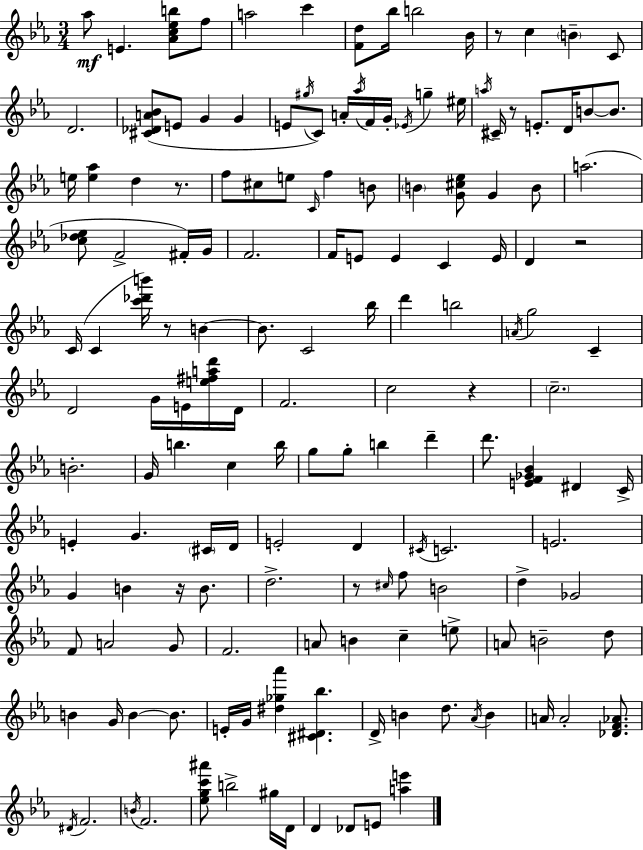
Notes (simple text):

Ab5/e E4/q. [Ab4,C5,Eb5,B5]/e F5/e A5/h C6/q [F4,D5]/e Bb5/s B5/h Bb4/s R/e C5/q B4/q C4/e D4/h. [C#4,Db4,A4,Bb4]/e E4/e G4/q G4/q E4/e {G#5/s} C4/e A4/s {Ab5/s} F4/s G4/s {Eb4/s} G5/q E#5/s {A5/s} C#4/s R/e E4/e. D4/s B4/e B4/e. E5/s [E5,Ab5]/q D5/q R/e. F5/e C#5/e E5/e {C4/s} F5/q B4/e B4/q [G4,C#5,Eb5]/e G4/q B4/e A5/h. [C5,Db5,Eb5]/e F4/h F#4/s G4/s F4/h. F4/s E4/e E4/q C4/q E4/s D4/q R/h C4/s C4/q [C6,Db6,B6]/s R/e B4/q B4/e. C4/h Bb5/s D6/q B5/h {A4/s} G5/h C4/q D4/h G4/s E4/s [E5,F#5,A5,D6]/s D4/s F4/h. C5/h R/q C5/h. B4/h. G4/s B5/q. C5/q B5/s G5/e G5/e B5/q D6/q D6/e. [E4,F4,Gb4,Bb4]/q D#4/q C4/s E4/q G4/q. C#4/s D4/s E4/h D4/q {C#4/s} C4/h. E4/h. G4/q B4/q R/s B4/e. D5/h. R/e {C#5/s} F5/e B4/h D5/q Gb4/h F4/e A4/h G4/e F4/h. A4/e B4/q C5/q E5/e A4/e B4/h D5/e B4/q G4/s B4/q B4/e. E4/s G4/s [D#5,Gb5,Ab6]/q [C#4,D#4,Bb5]/q. D4/s B4/q D5/e. {Ab4/s} B4/q A4/s A4/h [Db4,F4,Ab4]/e. {D#4/s} F4/h. {B4/s} F4/h. [Eb5,G5,C6,A#6]/e B5/h G#5/s D4/s D4/q Db4/e E4/e [A5,E6]/q